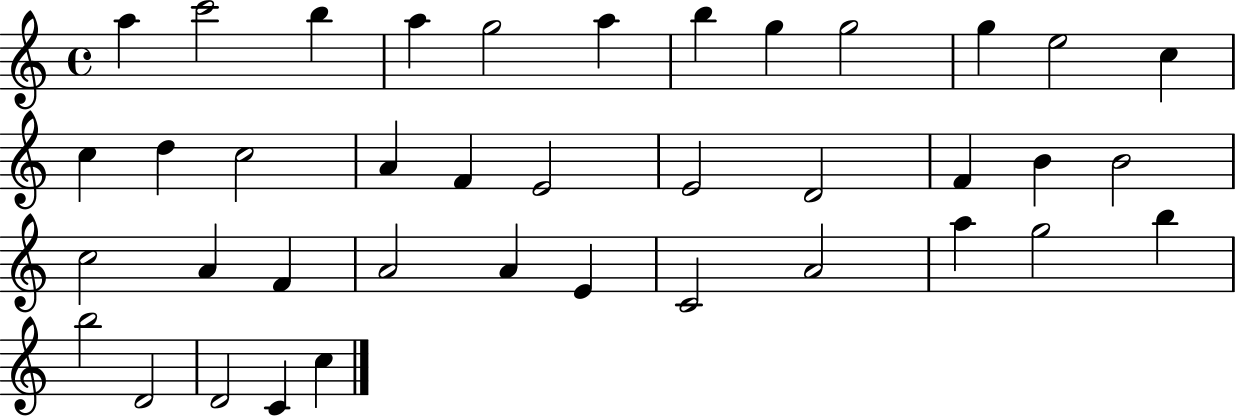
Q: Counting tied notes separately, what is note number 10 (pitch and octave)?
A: G5